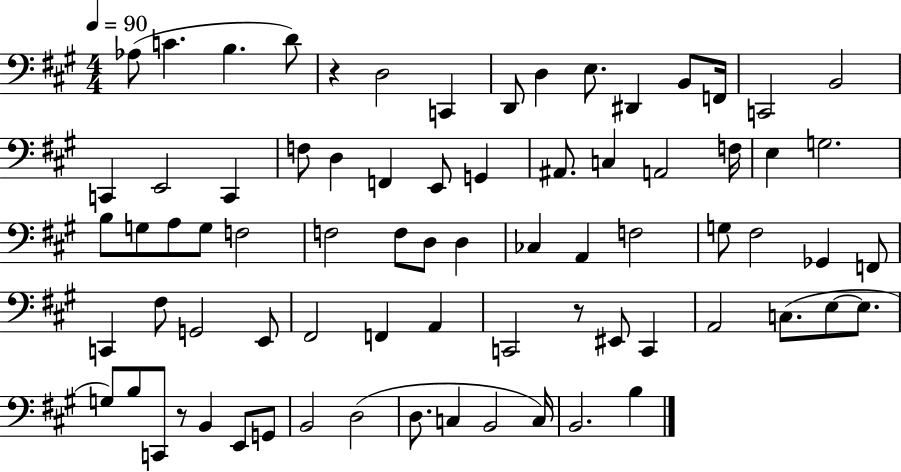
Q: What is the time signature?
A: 4/4